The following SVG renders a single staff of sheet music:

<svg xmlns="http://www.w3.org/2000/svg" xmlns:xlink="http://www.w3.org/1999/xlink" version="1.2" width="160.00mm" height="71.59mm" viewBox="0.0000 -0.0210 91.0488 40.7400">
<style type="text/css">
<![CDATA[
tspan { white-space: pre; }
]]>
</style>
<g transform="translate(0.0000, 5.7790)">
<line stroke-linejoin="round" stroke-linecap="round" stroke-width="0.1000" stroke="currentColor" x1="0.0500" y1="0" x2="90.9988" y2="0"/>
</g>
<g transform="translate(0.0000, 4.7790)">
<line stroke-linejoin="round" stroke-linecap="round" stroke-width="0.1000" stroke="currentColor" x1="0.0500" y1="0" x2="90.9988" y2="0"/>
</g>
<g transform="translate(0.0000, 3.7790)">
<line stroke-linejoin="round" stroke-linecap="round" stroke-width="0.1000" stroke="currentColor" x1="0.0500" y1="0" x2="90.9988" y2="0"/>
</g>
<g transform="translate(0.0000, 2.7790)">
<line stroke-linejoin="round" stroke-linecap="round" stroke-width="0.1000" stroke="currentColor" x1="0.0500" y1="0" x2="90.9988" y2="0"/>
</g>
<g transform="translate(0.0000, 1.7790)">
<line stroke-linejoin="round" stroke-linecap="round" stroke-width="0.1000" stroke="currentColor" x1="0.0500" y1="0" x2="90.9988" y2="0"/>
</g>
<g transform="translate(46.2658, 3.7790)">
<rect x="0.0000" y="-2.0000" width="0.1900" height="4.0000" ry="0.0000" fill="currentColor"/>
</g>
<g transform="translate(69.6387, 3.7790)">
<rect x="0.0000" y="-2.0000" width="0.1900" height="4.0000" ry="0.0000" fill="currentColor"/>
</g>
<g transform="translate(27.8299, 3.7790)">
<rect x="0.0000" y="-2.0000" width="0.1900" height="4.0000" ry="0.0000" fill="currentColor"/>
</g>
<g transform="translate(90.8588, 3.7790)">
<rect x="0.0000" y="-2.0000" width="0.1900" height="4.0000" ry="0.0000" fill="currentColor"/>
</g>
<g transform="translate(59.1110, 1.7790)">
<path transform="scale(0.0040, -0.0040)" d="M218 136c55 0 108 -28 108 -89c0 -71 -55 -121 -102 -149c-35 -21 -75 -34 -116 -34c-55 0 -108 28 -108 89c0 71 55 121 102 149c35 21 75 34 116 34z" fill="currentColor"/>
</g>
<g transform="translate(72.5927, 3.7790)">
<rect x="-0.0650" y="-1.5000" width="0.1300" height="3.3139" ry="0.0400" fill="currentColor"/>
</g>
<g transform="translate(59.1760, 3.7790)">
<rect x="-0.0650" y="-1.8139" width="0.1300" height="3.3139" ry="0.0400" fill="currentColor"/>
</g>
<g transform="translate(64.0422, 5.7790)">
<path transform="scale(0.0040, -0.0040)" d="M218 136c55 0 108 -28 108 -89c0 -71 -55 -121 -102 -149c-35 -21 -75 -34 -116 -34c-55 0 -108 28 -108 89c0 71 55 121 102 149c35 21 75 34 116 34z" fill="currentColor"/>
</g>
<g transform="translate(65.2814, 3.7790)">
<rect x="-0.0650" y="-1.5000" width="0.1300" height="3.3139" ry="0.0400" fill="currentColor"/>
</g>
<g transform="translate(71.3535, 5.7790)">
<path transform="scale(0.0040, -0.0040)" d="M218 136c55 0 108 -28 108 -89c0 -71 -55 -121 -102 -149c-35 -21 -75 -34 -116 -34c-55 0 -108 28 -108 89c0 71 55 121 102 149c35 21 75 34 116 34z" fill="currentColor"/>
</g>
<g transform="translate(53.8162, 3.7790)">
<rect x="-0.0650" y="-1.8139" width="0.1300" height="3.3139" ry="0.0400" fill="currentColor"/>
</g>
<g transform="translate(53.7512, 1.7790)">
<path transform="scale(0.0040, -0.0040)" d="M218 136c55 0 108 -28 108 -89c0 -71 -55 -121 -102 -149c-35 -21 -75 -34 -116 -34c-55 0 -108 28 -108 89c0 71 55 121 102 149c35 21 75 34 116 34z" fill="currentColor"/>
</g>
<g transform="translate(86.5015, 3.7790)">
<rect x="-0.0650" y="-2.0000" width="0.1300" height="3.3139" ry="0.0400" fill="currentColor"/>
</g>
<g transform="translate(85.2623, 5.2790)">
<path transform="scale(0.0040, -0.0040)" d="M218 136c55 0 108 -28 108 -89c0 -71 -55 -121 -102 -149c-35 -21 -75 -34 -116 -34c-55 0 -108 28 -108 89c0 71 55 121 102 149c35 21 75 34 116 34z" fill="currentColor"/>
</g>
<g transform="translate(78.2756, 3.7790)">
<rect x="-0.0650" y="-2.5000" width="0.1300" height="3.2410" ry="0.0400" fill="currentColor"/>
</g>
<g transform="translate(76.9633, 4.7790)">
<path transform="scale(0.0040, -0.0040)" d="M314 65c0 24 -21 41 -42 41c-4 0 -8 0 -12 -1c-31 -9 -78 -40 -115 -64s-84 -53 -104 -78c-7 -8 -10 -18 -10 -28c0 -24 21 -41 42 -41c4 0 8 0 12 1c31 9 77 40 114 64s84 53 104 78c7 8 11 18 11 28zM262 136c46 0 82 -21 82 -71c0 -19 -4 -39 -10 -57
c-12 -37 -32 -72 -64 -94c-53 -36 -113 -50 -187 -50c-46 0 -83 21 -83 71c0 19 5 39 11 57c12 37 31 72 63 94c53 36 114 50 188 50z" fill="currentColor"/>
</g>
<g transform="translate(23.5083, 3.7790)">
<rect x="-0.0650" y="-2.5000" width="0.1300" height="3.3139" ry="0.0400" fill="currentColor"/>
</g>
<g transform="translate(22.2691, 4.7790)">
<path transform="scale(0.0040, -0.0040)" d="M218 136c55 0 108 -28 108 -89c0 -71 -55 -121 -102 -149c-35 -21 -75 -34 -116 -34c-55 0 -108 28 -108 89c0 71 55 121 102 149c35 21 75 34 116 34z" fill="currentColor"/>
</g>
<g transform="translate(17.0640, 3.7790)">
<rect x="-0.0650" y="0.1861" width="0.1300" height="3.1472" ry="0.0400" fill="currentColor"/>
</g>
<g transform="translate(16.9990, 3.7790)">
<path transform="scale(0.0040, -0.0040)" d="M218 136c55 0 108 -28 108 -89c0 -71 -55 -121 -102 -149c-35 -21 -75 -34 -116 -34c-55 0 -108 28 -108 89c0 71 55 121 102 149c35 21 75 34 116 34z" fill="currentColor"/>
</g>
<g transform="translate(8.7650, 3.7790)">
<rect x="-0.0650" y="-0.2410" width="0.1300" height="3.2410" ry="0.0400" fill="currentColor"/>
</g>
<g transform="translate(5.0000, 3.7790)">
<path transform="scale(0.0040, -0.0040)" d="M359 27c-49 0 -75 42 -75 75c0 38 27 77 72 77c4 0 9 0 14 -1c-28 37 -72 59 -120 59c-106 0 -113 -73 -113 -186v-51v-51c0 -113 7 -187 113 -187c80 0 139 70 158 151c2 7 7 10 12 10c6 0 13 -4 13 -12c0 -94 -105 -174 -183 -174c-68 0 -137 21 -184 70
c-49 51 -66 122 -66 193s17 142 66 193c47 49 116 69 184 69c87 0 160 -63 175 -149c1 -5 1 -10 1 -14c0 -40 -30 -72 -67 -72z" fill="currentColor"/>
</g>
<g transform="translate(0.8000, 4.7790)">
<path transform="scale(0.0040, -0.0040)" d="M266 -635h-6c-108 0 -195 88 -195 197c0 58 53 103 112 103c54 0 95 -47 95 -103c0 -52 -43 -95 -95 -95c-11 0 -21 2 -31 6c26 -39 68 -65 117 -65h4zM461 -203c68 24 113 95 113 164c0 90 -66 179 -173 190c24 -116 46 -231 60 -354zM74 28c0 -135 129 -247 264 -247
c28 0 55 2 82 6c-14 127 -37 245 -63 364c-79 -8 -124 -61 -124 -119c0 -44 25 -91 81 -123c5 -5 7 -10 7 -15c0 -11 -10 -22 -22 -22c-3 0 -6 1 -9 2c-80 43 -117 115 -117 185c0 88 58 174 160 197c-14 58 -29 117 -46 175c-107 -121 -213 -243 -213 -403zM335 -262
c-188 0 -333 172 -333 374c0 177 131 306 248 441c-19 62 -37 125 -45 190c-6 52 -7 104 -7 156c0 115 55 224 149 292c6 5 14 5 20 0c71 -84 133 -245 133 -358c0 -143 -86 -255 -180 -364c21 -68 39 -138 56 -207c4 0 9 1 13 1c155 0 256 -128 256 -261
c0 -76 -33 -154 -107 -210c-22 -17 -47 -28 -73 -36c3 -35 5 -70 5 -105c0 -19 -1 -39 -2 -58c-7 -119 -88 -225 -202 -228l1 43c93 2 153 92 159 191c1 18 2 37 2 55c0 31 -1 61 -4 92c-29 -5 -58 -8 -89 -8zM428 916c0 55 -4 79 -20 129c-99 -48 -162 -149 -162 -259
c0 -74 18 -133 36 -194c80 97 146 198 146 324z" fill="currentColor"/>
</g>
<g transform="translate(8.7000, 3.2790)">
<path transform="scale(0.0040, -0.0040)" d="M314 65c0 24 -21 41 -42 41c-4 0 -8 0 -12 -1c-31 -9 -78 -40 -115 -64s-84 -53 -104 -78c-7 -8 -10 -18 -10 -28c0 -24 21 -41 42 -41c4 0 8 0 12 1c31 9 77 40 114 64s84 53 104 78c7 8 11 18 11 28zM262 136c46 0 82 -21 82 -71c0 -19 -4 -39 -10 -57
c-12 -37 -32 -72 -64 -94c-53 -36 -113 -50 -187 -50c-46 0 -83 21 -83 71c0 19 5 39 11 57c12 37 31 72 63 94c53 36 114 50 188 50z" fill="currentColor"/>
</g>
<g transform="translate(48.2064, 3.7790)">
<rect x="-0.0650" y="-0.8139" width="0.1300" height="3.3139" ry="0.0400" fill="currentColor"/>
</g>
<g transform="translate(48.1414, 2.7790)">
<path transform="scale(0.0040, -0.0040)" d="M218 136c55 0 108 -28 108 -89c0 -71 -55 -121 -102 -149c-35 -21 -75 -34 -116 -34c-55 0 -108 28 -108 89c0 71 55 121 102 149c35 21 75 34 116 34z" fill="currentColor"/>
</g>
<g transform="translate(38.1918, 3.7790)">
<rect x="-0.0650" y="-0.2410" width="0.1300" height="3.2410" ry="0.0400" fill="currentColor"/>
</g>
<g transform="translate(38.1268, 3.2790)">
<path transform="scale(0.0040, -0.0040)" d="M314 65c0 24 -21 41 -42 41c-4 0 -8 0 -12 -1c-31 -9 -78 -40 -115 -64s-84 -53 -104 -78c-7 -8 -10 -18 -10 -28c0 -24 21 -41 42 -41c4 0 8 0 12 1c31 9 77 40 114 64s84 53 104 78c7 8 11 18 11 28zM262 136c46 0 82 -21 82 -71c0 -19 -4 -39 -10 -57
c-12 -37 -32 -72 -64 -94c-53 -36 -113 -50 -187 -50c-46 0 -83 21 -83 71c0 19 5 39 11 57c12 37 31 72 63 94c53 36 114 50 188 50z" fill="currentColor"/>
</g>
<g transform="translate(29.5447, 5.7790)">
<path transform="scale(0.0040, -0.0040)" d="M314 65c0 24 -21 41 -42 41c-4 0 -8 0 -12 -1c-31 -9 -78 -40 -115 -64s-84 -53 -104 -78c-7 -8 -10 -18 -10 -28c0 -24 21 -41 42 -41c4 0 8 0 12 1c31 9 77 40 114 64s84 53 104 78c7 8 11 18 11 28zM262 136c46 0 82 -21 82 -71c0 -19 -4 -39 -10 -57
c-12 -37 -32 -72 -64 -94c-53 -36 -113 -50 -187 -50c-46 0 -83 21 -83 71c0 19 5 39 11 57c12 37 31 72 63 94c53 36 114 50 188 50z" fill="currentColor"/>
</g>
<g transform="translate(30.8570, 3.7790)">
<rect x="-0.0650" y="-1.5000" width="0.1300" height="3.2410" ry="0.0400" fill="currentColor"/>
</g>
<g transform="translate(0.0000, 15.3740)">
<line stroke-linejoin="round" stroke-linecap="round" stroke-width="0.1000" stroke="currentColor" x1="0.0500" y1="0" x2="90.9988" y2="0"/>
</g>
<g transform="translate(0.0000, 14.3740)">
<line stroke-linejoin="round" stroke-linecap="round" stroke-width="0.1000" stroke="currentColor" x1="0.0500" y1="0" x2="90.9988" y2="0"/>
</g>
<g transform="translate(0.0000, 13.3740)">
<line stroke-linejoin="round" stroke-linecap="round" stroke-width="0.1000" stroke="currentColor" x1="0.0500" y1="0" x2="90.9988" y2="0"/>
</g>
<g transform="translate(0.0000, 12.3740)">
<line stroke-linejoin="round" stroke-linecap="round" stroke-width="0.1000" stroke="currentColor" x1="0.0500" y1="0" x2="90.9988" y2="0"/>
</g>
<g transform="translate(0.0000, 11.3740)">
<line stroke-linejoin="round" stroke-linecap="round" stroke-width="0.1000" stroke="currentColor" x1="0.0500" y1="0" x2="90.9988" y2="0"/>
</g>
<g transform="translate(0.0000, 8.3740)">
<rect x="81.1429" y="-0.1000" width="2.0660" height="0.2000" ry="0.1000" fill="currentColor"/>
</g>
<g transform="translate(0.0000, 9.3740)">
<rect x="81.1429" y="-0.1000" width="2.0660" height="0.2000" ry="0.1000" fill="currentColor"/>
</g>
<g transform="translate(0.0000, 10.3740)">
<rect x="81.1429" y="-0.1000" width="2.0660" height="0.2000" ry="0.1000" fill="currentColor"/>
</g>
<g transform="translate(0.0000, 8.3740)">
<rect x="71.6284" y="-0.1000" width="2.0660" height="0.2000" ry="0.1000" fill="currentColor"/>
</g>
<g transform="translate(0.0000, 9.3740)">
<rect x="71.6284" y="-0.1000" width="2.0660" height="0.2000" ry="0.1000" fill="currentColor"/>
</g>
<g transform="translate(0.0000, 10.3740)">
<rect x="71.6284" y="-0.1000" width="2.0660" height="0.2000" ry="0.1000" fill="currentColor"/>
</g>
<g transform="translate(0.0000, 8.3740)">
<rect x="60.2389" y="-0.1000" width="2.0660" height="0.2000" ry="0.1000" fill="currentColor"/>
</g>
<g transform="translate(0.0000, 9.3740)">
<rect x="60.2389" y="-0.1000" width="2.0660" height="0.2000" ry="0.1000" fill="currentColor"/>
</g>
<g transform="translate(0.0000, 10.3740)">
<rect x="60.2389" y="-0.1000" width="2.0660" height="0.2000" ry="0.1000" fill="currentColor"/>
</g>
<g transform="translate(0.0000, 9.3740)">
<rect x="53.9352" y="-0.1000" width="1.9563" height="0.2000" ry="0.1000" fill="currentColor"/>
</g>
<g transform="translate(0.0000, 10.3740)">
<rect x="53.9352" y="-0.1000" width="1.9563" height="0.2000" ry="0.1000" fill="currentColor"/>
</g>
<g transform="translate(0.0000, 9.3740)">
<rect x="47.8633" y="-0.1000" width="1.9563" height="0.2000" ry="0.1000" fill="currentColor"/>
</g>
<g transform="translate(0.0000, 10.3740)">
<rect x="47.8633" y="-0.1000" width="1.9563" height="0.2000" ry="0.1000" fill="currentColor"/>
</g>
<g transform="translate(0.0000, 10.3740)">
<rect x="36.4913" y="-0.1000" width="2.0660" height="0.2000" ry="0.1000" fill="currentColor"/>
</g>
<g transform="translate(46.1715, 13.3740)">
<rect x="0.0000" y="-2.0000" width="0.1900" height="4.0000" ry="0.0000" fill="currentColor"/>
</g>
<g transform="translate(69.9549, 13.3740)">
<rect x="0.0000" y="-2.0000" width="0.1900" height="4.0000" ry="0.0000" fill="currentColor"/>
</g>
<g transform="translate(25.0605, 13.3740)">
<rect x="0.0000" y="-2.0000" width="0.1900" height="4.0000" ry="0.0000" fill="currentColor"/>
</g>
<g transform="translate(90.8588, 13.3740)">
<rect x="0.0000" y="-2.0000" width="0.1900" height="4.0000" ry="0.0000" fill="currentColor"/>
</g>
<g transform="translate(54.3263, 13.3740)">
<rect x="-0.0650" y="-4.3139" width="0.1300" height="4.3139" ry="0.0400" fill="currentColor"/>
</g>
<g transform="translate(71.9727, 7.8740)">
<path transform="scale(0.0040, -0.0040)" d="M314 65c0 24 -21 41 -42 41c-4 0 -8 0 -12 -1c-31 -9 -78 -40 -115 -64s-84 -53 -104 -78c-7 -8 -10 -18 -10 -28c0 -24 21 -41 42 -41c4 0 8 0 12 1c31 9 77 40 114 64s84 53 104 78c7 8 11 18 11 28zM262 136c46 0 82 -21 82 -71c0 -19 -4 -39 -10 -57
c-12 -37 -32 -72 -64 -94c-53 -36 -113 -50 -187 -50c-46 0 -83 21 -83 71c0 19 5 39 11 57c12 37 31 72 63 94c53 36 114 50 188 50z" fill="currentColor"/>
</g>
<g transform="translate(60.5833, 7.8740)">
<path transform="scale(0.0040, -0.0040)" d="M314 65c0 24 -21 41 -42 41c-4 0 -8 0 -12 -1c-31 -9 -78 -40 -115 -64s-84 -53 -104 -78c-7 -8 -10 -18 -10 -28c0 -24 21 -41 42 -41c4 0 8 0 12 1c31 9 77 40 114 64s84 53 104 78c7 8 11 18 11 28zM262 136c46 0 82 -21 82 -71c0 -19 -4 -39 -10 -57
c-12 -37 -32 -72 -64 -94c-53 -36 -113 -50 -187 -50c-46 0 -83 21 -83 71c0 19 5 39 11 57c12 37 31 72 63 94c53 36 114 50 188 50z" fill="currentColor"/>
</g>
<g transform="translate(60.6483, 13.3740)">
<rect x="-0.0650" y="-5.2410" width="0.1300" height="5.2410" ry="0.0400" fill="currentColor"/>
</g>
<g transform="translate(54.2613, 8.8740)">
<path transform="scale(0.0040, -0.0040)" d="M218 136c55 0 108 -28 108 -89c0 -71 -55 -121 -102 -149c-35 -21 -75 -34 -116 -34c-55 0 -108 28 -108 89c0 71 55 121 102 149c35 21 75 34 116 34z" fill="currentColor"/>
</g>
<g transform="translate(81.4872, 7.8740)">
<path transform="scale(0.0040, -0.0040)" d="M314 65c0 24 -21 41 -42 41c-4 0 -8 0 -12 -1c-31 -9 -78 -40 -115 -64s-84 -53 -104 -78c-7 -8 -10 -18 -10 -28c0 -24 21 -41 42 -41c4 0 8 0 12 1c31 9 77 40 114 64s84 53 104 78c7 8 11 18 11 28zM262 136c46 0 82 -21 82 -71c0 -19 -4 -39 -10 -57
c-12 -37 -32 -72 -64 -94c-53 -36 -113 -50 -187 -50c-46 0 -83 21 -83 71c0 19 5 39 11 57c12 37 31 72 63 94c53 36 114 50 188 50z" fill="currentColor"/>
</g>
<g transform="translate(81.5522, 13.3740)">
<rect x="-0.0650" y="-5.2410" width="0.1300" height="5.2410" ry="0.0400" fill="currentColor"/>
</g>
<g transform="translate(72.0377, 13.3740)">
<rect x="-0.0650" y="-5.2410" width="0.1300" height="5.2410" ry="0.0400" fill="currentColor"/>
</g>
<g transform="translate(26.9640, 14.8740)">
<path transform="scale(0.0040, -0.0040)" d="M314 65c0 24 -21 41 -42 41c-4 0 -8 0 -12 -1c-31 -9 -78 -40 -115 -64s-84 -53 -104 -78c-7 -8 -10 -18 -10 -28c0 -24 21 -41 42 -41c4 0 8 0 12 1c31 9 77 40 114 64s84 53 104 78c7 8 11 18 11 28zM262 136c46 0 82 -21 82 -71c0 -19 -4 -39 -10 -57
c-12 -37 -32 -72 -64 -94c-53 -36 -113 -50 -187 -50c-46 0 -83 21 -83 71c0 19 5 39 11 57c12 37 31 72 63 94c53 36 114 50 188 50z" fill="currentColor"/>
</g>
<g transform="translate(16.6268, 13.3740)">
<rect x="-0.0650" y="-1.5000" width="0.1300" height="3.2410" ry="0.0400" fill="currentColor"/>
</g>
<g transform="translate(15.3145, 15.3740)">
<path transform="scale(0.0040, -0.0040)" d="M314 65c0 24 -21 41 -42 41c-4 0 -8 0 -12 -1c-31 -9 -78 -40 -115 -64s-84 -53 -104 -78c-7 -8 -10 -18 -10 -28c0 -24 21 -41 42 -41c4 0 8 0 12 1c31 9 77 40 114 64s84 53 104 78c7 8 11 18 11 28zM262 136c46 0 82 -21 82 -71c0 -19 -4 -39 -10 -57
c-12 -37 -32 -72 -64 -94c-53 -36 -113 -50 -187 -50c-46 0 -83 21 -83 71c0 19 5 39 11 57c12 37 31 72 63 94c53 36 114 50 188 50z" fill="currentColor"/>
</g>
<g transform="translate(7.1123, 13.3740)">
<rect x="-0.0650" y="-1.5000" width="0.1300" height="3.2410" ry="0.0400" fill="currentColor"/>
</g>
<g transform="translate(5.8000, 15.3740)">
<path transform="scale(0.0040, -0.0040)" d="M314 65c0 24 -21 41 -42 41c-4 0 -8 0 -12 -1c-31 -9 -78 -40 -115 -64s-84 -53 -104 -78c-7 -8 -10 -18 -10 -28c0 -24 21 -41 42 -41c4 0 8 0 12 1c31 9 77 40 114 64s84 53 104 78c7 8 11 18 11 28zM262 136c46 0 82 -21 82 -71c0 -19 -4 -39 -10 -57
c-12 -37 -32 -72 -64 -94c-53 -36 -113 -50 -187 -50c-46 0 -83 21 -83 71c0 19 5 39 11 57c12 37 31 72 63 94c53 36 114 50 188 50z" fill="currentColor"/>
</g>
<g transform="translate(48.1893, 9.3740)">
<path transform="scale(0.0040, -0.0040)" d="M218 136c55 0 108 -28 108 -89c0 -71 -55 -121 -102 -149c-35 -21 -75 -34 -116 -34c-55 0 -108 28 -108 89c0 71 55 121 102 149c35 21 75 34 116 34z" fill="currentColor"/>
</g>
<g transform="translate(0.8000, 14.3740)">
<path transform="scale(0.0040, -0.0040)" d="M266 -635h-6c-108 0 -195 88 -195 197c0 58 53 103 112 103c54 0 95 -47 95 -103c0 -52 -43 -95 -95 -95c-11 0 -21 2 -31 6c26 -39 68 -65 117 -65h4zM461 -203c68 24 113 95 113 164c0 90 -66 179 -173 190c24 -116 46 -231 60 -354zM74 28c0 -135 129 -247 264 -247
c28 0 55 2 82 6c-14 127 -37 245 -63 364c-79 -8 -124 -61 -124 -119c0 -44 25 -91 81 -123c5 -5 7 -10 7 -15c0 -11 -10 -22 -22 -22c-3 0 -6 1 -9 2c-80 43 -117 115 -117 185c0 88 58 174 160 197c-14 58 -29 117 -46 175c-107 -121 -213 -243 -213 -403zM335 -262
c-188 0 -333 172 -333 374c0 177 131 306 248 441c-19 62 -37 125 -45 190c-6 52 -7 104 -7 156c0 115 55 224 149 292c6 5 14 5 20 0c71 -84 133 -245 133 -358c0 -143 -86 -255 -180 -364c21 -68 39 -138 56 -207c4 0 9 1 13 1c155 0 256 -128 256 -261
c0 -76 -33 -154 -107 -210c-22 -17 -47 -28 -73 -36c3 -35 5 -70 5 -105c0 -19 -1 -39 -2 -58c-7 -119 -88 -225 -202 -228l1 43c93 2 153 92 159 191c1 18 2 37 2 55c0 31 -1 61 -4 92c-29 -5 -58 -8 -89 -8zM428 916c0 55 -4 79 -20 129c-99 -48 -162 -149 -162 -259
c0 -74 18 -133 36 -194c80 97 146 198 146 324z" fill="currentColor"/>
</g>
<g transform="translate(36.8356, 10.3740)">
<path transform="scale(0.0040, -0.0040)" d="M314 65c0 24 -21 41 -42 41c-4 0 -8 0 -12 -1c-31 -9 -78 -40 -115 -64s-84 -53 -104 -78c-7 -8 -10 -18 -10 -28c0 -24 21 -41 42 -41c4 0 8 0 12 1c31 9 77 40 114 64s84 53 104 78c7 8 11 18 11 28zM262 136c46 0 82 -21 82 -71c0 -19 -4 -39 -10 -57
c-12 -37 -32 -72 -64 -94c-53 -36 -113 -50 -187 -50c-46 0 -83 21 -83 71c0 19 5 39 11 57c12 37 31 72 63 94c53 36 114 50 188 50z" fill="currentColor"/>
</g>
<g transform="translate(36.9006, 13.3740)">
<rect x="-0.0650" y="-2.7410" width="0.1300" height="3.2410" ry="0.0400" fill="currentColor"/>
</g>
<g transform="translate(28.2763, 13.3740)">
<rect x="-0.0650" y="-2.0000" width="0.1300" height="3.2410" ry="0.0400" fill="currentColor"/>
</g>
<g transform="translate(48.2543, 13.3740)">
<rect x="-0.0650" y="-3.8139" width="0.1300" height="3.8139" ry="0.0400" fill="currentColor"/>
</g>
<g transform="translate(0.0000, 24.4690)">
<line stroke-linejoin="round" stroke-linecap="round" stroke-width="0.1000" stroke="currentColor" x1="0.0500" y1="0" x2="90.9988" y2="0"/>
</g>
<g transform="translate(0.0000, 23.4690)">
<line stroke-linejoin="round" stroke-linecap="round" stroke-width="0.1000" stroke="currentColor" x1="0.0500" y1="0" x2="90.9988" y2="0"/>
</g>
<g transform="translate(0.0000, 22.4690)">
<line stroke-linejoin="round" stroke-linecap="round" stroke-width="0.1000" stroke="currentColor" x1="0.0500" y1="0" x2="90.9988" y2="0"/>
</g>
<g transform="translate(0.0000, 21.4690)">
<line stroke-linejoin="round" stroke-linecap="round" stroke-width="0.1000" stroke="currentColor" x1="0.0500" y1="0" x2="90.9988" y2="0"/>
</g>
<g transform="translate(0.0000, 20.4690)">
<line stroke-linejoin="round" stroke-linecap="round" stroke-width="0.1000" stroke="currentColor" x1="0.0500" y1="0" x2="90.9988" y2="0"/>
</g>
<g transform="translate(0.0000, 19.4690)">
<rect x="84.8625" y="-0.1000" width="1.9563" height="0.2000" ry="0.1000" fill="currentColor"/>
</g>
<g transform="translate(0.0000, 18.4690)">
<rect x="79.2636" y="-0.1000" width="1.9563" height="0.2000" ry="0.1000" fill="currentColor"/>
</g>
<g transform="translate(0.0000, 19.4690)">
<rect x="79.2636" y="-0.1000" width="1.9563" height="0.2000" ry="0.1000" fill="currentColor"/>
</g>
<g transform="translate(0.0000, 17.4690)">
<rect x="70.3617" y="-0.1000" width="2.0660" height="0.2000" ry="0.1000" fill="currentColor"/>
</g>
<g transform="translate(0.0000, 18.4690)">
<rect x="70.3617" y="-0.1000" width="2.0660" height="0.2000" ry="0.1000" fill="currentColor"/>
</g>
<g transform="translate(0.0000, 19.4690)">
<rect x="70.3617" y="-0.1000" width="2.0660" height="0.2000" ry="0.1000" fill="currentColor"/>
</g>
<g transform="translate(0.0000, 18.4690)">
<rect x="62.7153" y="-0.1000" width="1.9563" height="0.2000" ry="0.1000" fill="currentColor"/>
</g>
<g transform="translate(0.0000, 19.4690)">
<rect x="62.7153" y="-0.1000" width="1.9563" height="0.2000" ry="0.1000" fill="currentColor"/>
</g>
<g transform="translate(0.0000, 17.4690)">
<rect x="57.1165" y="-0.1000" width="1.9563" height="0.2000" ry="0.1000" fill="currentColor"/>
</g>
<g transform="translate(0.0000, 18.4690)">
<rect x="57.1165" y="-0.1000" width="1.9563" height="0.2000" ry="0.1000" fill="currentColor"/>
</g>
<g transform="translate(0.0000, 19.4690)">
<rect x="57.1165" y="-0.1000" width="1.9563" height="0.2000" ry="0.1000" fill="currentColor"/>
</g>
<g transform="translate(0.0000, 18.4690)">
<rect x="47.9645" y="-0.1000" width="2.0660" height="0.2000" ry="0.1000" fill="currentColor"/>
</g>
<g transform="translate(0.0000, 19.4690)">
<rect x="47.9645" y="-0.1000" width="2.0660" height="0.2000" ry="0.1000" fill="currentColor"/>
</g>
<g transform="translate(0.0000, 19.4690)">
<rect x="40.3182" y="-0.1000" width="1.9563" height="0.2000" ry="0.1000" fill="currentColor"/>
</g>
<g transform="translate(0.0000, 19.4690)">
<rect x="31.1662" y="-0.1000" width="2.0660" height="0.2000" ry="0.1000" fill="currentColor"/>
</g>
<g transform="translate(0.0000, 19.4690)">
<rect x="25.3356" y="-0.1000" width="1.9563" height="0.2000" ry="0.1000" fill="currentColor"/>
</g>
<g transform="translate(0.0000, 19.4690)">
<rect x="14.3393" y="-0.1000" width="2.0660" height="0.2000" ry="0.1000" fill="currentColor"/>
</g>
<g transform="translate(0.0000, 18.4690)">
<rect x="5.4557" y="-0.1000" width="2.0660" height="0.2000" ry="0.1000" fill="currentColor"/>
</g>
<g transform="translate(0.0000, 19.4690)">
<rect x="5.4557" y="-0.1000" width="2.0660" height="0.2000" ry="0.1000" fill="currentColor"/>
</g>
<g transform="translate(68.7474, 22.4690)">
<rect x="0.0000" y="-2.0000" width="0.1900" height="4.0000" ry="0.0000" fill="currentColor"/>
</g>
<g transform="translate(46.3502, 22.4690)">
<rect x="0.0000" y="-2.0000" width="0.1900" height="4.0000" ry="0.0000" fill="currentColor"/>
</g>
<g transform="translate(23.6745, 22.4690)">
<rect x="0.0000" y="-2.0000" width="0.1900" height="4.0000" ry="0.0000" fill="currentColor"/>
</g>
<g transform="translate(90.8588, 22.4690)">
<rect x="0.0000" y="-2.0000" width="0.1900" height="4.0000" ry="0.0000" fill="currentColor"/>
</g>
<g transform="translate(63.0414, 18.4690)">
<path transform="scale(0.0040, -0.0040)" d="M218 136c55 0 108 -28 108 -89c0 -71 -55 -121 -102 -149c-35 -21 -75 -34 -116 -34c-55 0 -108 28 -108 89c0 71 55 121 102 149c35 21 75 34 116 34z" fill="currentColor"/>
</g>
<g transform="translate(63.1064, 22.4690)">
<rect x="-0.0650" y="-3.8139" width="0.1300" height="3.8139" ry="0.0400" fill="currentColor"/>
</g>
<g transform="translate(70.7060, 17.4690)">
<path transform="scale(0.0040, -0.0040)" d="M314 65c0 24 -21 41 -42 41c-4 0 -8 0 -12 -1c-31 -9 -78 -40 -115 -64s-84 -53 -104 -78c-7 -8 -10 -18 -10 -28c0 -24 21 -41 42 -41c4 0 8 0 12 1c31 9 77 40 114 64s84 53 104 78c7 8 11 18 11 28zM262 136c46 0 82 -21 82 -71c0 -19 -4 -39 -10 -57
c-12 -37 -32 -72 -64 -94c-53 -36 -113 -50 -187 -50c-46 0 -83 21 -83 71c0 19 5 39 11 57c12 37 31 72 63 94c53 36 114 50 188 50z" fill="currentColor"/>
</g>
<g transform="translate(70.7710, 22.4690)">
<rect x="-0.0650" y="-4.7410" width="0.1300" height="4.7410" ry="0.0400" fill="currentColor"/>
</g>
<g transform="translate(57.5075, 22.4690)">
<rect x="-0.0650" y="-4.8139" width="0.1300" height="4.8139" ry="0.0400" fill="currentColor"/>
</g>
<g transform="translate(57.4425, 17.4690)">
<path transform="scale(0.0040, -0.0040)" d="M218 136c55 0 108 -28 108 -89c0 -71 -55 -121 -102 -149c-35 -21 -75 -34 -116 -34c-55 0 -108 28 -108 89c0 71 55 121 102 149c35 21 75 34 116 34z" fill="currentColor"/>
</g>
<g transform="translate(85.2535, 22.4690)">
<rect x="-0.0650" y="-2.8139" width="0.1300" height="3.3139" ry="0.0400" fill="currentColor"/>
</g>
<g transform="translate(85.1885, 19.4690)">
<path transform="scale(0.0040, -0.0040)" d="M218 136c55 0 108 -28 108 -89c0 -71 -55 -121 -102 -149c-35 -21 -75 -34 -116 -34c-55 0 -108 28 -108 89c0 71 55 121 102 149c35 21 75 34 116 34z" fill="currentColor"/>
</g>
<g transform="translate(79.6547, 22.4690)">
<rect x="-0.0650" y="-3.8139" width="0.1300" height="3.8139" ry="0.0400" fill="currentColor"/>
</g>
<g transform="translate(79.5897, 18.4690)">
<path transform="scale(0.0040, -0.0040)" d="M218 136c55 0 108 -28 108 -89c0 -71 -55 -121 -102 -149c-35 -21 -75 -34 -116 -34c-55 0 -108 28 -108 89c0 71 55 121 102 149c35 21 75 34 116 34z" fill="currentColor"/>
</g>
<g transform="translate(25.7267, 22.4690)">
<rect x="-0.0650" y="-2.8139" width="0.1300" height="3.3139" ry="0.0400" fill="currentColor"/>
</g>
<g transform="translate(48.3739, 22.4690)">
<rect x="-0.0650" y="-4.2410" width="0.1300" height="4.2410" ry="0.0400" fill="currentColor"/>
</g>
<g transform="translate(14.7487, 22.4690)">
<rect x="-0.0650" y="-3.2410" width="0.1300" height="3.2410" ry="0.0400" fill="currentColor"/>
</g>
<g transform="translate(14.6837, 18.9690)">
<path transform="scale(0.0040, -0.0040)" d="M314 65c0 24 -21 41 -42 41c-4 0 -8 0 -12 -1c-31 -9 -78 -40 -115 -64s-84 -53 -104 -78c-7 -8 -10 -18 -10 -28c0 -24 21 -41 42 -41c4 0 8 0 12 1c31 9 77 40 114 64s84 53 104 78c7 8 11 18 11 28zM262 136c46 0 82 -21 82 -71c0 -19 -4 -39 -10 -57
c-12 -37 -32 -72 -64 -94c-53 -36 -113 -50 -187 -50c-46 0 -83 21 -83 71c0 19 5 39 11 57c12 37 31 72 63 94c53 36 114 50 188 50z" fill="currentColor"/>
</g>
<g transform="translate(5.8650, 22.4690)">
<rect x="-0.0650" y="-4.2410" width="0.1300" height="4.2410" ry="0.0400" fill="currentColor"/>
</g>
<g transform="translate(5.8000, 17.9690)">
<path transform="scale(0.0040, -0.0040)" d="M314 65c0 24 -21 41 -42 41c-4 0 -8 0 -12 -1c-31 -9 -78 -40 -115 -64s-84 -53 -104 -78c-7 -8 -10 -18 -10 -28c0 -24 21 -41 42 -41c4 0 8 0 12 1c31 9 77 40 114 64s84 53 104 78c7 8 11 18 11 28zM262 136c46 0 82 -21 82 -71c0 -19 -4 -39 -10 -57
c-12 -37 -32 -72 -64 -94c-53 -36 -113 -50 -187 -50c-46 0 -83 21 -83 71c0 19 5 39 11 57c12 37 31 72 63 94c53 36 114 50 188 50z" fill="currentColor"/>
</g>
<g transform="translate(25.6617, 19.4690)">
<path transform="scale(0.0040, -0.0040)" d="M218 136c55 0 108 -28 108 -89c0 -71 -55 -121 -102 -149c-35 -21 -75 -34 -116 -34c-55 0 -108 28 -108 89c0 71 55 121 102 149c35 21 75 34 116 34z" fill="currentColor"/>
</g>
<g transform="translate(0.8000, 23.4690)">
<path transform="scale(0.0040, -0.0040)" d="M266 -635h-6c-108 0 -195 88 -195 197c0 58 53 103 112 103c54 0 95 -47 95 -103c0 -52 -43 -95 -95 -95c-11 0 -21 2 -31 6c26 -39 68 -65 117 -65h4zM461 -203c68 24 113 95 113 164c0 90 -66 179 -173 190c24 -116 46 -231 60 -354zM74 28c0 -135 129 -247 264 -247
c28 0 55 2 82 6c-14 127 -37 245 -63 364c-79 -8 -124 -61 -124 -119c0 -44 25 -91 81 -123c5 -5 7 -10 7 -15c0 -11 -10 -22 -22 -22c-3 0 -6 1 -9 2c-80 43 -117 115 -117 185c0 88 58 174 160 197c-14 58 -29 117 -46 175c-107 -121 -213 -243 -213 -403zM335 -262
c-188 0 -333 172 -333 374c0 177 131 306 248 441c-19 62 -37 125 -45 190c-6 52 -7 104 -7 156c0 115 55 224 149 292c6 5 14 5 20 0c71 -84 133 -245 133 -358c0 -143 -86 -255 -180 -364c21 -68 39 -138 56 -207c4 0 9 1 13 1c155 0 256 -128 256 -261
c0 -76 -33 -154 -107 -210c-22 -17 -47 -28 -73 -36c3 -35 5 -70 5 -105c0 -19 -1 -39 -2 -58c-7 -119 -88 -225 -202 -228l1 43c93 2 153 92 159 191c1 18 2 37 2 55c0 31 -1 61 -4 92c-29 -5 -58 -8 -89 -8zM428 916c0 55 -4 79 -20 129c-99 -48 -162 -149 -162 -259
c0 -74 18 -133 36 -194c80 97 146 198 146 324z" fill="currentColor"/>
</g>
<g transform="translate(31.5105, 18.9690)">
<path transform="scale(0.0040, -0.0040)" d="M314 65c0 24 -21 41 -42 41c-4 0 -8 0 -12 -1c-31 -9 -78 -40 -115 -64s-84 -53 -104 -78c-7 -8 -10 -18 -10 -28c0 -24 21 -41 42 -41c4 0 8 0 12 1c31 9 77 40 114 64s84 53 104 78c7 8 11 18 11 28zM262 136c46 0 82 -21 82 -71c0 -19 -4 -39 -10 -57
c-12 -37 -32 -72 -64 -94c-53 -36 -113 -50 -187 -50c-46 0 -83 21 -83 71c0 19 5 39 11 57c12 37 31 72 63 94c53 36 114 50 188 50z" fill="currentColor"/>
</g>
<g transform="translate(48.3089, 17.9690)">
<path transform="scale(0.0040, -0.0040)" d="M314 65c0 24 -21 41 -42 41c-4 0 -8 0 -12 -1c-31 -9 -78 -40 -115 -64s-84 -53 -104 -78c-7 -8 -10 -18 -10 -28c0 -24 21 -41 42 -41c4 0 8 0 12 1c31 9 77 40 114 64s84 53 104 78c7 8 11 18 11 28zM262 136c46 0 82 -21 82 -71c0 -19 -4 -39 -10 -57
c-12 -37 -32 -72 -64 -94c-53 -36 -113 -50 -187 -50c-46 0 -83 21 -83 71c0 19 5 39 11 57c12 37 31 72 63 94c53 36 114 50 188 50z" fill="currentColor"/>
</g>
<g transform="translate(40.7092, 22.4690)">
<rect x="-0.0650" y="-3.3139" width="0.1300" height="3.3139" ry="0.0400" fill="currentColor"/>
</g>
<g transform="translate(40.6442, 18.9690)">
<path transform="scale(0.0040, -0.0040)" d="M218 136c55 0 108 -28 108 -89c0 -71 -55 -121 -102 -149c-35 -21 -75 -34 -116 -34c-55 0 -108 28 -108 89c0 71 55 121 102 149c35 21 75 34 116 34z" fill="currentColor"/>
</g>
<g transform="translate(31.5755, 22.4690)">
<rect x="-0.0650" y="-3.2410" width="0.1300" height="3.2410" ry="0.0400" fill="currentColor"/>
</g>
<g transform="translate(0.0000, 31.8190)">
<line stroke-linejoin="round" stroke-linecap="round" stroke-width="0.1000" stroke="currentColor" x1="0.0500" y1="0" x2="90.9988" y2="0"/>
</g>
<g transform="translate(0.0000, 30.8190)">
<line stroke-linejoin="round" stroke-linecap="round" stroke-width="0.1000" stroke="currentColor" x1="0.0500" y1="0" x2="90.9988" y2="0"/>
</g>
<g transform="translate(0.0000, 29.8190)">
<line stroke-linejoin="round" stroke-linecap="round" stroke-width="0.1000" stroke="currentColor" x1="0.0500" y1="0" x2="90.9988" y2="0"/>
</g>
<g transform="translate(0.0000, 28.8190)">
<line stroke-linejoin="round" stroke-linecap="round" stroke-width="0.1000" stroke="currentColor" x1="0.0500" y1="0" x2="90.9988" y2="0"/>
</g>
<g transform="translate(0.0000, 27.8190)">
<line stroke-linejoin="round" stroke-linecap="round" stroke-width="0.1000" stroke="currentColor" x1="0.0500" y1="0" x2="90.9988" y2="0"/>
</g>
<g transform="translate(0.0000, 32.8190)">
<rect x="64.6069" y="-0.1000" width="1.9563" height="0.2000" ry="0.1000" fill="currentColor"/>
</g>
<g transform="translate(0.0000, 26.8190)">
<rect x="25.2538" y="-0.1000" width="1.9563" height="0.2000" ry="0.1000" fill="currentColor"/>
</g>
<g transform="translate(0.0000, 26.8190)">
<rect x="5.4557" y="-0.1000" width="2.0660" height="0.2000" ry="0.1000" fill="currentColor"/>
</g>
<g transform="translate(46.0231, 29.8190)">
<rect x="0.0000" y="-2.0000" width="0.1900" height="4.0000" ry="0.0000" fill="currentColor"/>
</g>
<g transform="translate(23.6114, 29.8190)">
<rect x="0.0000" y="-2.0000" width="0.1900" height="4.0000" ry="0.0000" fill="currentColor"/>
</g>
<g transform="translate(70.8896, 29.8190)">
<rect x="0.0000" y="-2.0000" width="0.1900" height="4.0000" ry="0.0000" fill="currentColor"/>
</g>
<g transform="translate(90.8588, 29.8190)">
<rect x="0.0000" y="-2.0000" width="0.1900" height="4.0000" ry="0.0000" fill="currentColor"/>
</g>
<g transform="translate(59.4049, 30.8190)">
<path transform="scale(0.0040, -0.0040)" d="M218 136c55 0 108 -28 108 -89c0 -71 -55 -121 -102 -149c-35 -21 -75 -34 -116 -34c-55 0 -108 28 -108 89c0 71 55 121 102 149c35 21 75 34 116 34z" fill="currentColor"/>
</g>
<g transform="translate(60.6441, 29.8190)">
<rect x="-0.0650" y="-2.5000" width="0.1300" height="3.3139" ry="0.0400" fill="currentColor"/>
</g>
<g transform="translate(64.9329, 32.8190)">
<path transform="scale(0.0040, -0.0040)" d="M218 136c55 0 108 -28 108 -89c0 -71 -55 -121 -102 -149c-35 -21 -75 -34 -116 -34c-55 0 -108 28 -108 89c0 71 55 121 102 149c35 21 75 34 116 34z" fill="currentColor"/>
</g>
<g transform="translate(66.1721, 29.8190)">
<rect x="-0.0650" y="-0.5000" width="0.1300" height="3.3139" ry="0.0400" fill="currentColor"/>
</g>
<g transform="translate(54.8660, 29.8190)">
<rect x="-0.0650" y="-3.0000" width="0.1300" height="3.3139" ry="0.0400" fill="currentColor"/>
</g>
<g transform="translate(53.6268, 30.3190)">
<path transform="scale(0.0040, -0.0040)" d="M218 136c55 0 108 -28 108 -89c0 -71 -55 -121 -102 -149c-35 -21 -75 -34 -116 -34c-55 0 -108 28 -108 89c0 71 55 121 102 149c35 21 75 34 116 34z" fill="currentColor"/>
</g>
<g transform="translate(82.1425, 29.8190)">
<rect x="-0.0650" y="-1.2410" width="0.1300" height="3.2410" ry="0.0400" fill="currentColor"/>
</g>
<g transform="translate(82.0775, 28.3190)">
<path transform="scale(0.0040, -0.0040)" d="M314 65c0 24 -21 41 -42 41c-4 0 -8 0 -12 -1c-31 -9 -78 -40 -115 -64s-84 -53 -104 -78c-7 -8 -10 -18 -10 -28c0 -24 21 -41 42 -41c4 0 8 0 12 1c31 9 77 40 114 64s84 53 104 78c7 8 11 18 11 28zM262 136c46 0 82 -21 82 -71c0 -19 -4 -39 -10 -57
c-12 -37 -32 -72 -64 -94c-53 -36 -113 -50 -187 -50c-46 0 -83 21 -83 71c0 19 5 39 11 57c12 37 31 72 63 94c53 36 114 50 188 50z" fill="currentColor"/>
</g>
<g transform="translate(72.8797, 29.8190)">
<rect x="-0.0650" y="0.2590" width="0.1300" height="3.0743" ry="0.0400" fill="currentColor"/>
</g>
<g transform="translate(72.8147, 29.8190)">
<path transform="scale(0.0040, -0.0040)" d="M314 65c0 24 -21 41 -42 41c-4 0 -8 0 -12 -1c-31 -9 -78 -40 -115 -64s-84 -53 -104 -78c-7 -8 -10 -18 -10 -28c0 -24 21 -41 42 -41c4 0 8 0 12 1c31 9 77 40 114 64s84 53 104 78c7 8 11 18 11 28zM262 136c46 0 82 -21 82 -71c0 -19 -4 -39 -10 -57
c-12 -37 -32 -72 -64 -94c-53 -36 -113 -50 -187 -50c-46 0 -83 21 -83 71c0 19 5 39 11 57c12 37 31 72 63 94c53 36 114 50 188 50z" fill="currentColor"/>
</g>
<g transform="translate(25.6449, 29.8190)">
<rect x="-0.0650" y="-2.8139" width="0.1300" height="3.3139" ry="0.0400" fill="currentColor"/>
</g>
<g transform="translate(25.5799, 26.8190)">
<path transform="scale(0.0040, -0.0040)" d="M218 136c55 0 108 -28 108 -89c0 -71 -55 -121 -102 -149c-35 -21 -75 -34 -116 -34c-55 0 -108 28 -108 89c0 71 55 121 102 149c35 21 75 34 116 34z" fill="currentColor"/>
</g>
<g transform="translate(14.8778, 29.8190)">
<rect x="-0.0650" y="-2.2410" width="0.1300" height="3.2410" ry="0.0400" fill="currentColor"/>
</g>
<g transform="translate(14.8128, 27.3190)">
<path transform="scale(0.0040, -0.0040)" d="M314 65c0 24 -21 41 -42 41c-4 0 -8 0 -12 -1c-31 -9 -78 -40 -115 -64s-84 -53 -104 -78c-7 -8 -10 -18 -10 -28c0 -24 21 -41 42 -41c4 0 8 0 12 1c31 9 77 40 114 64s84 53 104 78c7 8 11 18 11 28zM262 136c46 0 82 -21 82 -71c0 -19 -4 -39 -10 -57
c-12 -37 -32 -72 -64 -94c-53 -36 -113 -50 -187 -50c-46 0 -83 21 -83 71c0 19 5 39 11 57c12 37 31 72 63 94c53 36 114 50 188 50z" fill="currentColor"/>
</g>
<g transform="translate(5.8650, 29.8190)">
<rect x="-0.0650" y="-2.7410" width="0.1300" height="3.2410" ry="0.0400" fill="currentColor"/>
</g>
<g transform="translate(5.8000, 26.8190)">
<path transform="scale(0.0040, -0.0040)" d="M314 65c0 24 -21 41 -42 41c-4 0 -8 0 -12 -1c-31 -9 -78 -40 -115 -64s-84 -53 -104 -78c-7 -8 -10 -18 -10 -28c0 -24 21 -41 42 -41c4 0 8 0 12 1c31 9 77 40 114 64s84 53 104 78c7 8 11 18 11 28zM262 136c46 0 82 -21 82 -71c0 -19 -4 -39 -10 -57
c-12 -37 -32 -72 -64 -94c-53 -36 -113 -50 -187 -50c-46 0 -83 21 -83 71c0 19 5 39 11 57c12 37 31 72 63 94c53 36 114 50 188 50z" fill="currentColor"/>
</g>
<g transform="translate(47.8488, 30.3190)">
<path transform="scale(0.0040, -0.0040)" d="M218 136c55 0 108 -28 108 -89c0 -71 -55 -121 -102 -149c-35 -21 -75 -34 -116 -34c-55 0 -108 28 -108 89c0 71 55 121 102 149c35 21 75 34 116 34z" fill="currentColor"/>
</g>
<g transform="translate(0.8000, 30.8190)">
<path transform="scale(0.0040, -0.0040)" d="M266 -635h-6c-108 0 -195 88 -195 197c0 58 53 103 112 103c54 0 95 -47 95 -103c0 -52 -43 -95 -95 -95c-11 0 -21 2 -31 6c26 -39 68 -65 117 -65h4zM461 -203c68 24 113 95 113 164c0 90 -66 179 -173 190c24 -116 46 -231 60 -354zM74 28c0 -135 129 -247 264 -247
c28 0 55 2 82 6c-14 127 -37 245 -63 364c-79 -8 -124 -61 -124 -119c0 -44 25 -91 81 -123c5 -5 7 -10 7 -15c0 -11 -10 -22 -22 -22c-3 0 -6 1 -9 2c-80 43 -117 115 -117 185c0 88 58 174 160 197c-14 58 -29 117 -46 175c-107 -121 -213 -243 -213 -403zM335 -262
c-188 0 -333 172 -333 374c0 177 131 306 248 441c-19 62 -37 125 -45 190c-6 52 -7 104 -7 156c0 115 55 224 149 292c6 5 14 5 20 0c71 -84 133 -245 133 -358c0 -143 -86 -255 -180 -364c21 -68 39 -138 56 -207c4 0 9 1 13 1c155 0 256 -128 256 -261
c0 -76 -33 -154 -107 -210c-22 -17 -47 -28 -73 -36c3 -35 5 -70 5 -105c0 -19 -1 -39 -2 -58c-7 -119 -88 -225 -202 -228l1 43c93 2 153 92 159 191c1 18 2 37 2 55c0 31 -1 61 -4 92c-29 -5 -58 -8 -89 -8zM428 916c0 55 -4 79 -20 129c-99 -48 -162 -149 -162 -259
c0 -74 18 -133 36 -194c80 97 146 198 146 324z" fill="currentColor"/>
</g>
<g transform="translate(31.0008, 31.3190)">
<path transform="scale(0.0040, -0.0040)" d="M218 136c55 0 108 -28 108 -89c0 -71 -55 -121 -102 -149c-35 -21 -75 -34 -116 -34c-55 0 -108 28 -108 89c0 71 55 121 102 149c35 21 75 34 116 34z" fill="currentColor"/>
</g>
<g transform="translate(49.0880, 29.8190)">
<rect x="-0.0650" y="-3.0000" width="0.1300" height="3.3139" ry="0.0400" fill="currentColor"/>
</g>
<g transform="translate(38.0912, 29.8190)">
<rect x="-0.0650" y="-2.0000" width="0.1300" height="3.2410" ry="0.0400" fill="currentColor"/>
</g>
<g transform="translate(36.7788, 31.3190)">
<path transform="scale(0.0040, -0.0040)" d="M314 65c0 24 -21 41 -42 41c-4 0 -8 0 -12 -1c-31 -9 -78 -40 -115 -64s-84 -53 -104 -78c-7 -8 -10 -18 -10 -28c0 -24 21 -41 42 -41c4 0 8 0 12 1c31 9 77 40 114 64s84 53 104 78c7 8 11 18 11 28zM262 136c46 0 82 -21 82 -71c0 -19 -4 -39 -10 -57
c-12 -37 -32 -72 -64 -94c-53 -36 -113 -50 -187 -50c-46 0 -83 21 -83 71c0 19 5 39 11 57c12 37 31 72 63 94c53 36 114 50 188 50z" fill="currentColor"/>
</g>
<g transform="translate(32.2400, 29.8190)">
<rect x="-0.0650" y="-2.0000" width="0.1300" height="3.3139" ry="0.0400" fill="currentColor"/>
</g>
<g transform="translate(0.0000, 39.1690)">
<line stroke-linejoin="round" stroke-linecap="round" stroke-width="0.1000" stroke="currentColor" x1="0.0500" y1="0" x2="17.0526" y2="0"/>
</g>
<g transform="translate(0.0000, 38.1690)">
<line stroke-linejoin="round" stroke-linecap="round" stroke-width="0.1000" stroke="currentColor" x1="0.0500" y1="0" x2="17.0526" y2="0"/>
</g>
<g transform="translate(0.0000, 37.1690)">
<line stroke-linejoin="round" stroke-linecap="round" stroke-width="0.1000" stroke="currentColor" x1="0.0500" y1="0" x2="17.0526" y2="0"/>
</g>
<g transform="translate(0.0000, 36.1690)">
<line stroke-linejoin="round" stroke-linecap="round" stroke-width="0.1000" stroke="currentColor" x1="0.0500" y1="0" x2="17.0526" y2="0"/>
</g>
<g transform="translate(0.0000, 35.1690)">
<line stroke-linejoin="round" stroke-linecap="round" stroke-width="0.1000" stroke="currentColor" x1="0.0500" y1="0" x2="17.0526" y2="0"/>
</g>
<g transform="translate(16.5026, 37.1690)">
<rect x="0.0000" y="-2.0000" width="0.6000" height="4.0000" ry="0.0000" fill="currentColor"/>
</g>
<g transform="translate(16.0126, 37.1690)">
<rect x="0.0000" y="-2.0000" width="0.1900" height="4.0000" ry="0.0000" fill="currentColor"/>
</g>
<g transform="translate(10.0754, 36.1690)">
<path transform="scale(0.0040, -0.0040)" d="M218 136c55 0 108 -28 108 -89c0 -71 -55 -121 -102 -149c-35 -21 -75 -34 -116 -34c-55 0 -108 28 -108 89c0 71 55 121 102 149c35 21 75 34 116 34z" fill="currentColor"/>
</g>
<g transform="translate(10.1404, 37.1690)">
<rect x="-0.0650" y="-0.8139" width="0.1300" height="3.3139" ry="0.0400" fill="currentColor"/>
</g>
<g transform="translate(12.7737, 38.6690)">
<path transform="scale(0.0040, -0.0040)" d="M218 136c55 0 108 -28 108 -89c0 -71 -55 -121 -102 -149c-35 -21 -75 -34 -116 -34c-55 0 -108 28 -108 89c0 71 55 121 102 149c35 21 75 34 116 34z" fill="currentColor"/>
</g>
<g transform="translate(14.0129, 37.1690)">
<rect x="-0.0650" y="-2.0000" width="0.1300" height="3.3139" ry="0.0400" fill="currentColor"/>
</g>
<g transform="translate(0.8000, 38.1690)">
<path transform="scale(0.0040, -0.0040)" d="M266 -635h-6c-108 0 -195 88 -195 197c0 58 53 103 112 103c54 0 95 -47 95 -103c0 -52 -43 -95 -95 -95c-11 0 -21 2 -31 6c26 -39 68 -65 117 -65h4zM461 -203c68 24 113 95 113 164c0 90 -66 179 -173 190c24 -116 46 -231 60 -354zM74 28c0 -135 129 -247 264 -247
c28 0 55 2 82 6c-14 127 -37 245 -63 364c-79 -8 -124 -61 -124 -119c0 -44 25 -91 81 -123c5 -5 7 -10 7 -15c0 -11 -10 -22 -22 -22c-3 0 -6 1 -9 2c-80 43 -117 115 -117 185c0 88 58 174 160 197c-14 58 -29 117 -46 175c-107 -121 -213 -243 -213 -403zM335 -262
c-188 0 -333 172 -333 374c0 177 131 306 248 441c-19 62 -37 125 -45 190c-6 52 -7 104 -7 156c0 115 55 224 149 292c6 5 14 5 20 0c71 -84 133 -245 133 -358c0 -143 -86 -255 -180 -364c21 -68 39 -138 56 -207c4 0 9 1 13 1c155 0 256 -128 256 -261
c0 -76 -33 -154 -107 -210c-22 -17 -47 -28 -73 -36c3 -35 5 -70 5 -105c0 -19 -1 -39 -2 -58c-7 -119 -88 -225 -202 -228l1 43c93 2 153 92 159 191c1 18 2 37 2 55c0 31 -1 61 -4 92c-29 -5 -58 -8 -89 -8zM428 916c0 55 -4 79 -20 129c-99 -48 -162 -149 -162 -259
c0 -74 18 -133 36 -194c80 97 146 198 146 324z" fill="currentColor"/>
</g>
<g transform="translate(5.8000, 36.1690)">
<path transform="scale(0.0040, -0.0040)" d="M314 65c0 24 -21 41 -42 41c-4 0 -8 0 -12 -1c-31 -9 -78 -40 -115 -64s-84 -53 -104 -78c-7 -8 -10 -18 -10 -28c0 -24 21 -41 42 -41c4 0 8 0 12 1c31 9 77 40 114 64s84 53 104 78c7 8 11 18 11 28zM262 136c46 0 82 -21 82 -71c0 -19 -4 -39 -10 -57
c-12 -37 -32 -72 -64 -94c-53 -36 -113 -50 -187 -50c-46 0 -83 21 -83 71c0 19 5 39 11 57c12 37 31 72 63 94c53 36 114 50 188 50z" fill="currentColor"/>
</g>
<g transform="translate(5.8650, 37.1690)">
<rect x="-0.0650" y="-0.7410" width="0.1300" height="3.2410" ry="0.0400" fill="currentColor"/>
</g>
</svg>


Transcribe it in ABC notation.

X:1
T:
M:C
L:1/8
K:C
c4 B2 G2 | E4 c4 | d2 f2 f2 E2 | E2 G4 F2 |
E4 E4 | F4 a4 | c'2 d'2 f'4 | f'4 f'4 |
d'4 b4 | a2 b4 b2 | d'4 e'2 c'2 | e'4 c'2 a2 |
a4 g4 | a2 F2 F4 | A2 A2 G2 C2 | B4 e4 |
d4 d2 F2 |]